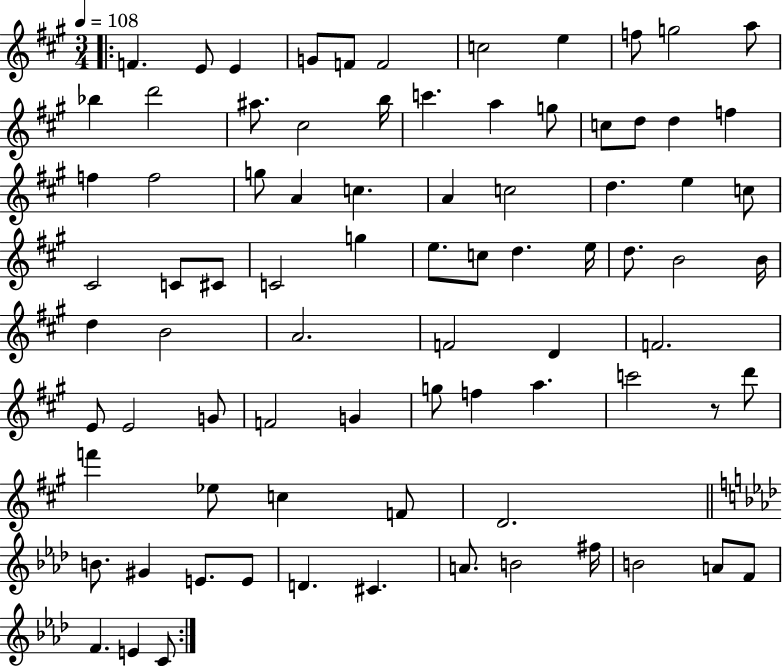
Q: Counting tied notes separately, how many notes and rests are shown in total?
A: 82